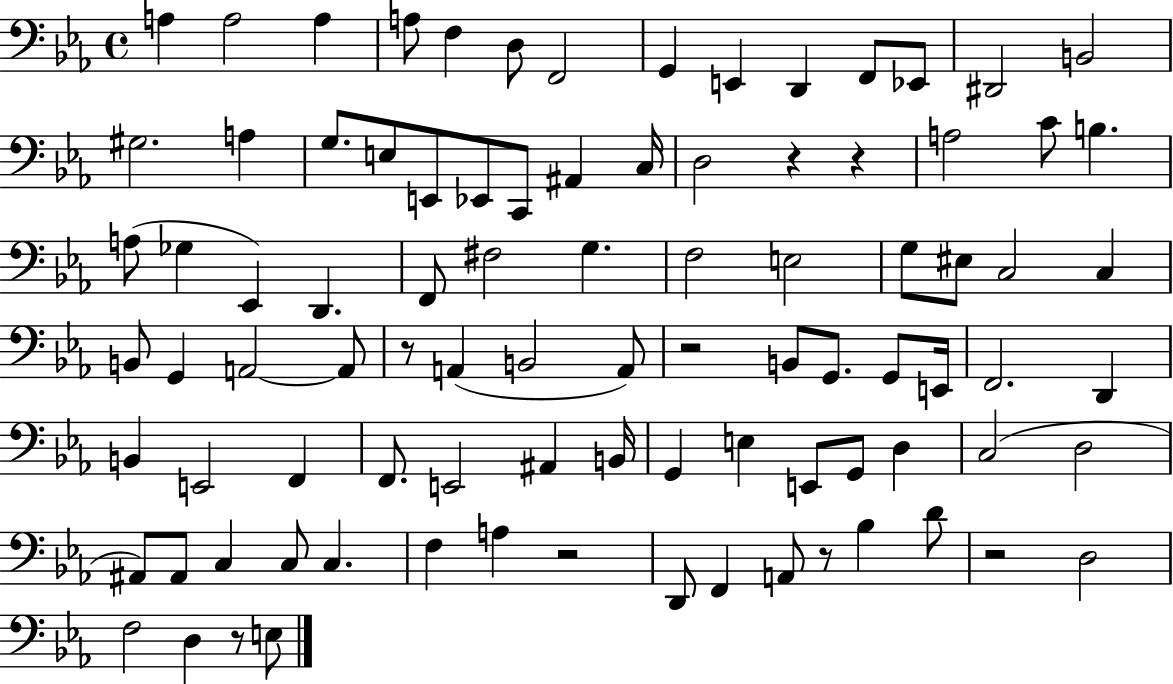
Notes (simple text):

A3/q A3/h A3/q A3/e F3/q D3/e F2/h G2/q E2/q D2/q F2/e Eb2/e D#2/h B2/h G#3/h. A3/q G3/e. E3/e E2/e Eb2/e C2/e A#2/q C3/s D3/h R/q R/q A3/h C4/e B3/q. A3/e Gb3/q Eb2/q D2/q. F2/e F#3/h G3/q. F3/h E3/h G3/e E#3/e C3/h C3/q B2/e G2/q A2/h A2/e R/e A2/q B2/h A2/e R/h B2/e G2/e. G2/e E2/s F2/h. D2/q B2/q E2/h F2/q F2/e. E2/h A#2/q B2/s G2/q E3/q E2/e G2/e D3/q C3/h D3/h A#2/e A#2/e C3/q C3/e C3/q. F3/q A3/q R/h D2/e F2/q A2/e R/e Bb3/q D4/e R/h D3/h F3/h D3/q R/e E3/e